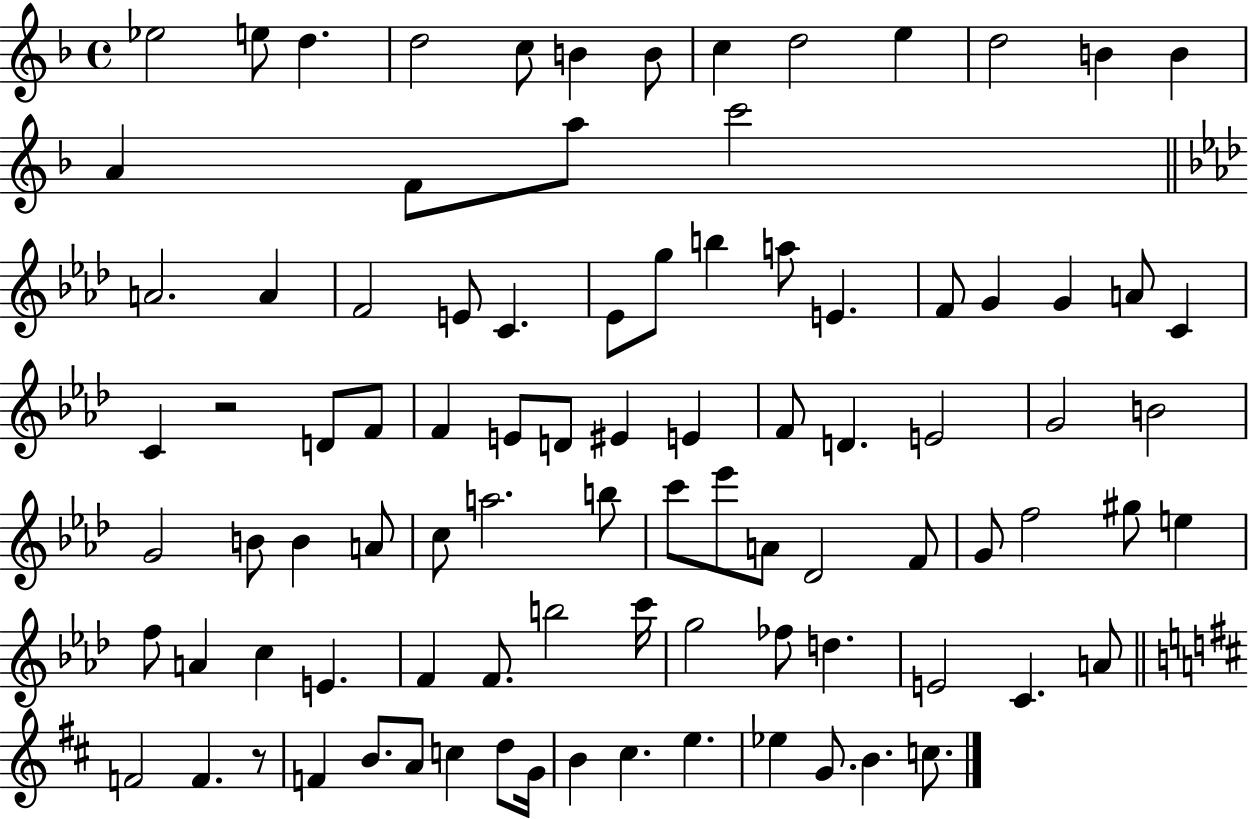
{
  \clef treble
  \time 4/4
  \defaultTimeSignature
  \key f \major
  ees''2 e''8 d''4. | d''2 c''8 b'4 b'8 | c''4 d''2 e''4 | d''2 b'4 b'4 | \break a'4 f'8 a''8 c'''2 | \bar "||" \break \key f \minor a'2. a'4 | f'2 e'8 c'4. | ees'8 g''8 b''4 a''8 e'4. | f'8 g'4 g'4 a'8 c'4 | \break c'4 r2 d'8 f'8 | f'4 e'8 d'8 eis'4 e'4 | f'8 d'4. e'2 | g'2 b'2 | \break g'2 b'8 b'4 a'8 | c''8 a''2. b''8 | c'''8 ees'''8 a'8 des'2 f'8 | g'8 f''2 gis''8 e''4 | \break f''8 a'4 c''4 e'4. | f'4 f'8. b''2 c'''16 | g''2 fes''8 d''4. | e'2 c'4. a'8 | \break \bar "||" \break \key d \major f'2 f'4. r8 | f'4 b'8. a'8 c''4 d''8 g'16 | b'4 cis''4. e''4. | ees''4 g'8. b'4. c''8. | \break \bar "|."
}